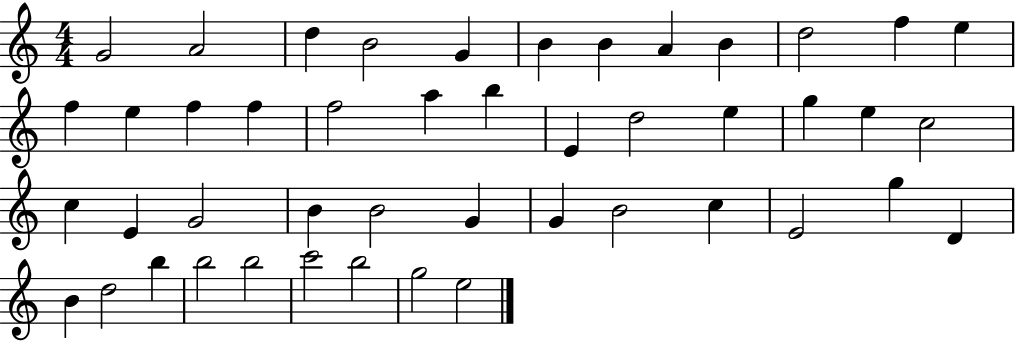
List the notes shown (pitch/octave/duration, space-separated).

G4/h A4/h D5/q B4/h G4/q B4/q B4/q A4/q B4/q D5/h F5/q E5/q F5/q E5/q F5/q F5/q F5/h A5/q B5/q E4/q D5/h E5/q G5/q E5/q C5/h C5/q E4/q G4/h B4/q B4/h G4/q G4/q B4/h C5/q E4/h G5/q D4/q B4/q D5/h B5/q B5/h B5/h C6/h B5/h G5/h E5/h